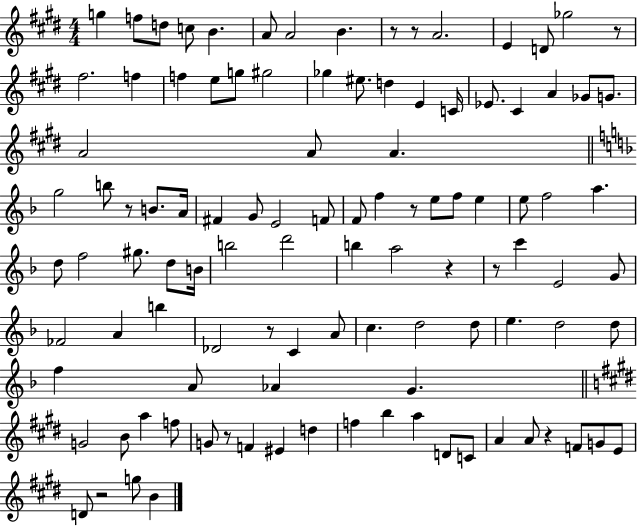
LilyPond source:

{
  \clef treble
  \numericTimeSignature
  \time 4/4
  \key e \major
  g''4 f''8 d''8 c''8 b'4. | a'8 a'2 b'4. | r8 r8 a'2. | e'4 d'8 ges''2 r8 | \break fis''2. f''4 | f''4 e''8 g''8 gis''2 | ges''4 eis''8. d''4 e'4 c'16 | ees'8. cis'4 a'4 ges'8 g'8. | \break a'2 a'8 a'4. | \bar "||" \break \key f \major g''2 b''8 r8 b'8. a'16 | fis'4 g'8 e'2 f'8 | f'8 f''4 r8 e''8 f''8 e''4 | e''8 f''2 a''4. | \break d''8 f''2 gis''8. d''8 b'16 | b''2 d'''2 | b''4 a''2 r4 | r8 c'''4 e'2 g'8 | \break fes'2 a'4 b''4 | des'2 r8 c'4 a'8 | c''4. d''2 d''8 | e''4. d''2 d''8 | \break f''4 a'8 aes'4 g'4. | \bar "||" \break \key e \major g'2 b'8 a''4 f''8 | g'8 r8 f'4 eis'4 d''4 | f''4 b''4 a''4 d'8 c'8 | a'4 a'8 r4 f'8 g'8 e'8 | \break d'8 r2 g''8 b'4 | \bar "|."
}